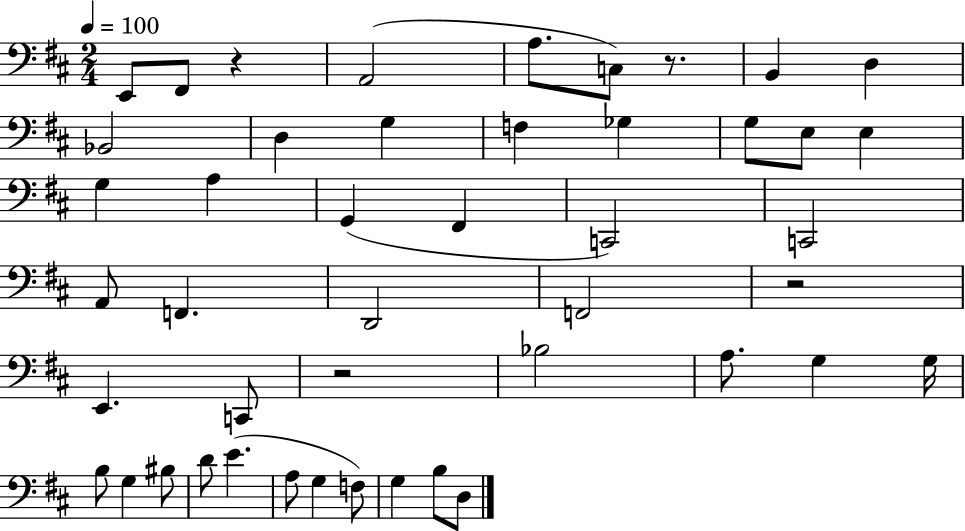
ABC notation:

X:1
T:
M:2/4
L:1/8
Q:1/4=100
K:D clef=bass
E,, F,, z2 | (A,,4 | A,3/2 =C,) z3/2 | B,,2 D,2 |
_B,,4 | D,2 G,2 | =F,2 _G,2 | G, E, E,2 |
G,2 A,2 | (G,,2 F,,2 | =C,,4) | =C,,4 |
A,, =F,,3 | D,,4 | =F,,4 | z4 |
E,,3 =C,, | z4 | _B,4 | A,3/2 G,2 G,/2 |
B, G,2 ^B, | D (E3 | A, G,2 =F,) | G,2 B, D, |]